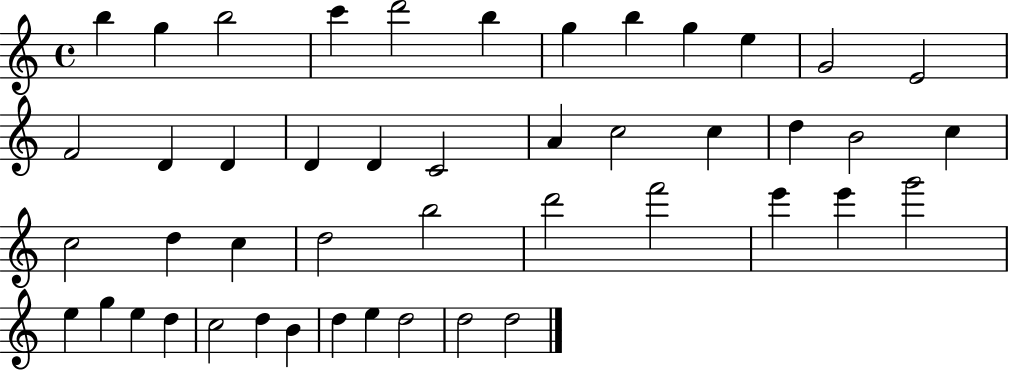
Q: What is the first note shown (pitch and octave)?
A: B5